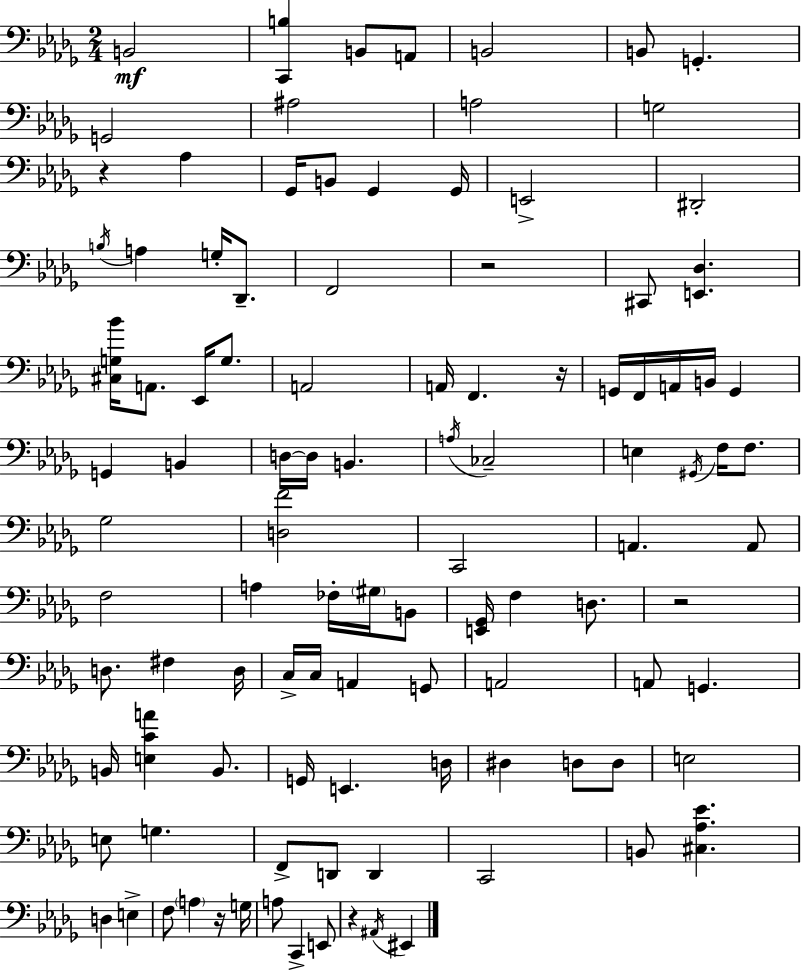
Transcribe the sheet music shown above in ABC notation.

X:1
T:
M:2/4
L:1/8
K:Bbm clef=bass
!mf!=B,,4 | [C,,=B,]2 =B,, =A,, | =B,,4 | =B,, .=G,,3 |
=G,,4 | ^A,4 | =A,4 | =G,4 |
z2 A,2 | G,,/2 =B,, G,,2 G,,/2 | !accent!=E,,4 | .^D,,4 |
{/=B,/2} =A,2 .=G,/2 !tenuto!D,,3/2 | F,,4 | z4 | ^C,, [=E,,D,]3 |
[^C,=G,B]/2 =A,,3/2 E,,/2 =G,3/2 | =A,,4 | =A,,/2 F,,3 z/2 | =G,,/2 F,,/2 =A,,/2 =B,,/2 =G,,2 |
=G,,2 =B,,2 | =D,/2- =D,/2 =B,,3 | {/=A,/2} !tenuto!_C,4 | =E,2 {/^G,,/2} F,/2 F,3/2 |
G,4 | [=D,F]4 | C,,4 | =A,,3 =A,, |
F,4 | =A,2 ._F,/2 ^G,/2 =B,, | [=E,,G,,]/2 F,2 =D,3/2 | z4 |
=D,3/2 ^F,2 =D,/2 | !accent!C,/2 C,/2 =A,,2 =G,, | =A,,4 | =A,, =G,,3 |
=B,,/2 [=E,C=A]2 =B,,3/2 | =G,,/2 =E,,3 =D,/2 | ^D,2 =D, =D, | =E,4 |
=E, =G,3 | !accent!F,, =D,, =D,,2 | C,,4 | =B,, [^C,A,E]3 |
=D,2 !accent!=E,2 | F, =A,2 z/2 =G,/2 | =A, !accent!C,,2 =E,, | z2 {/^A,,/2} ^E,,2 |]